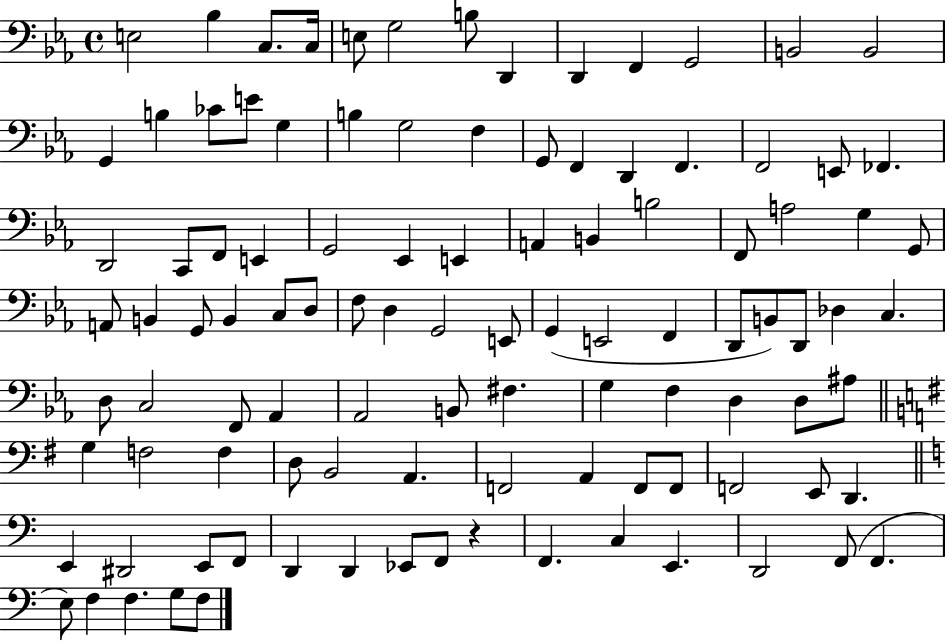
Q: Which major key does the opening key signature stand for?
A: Eb major